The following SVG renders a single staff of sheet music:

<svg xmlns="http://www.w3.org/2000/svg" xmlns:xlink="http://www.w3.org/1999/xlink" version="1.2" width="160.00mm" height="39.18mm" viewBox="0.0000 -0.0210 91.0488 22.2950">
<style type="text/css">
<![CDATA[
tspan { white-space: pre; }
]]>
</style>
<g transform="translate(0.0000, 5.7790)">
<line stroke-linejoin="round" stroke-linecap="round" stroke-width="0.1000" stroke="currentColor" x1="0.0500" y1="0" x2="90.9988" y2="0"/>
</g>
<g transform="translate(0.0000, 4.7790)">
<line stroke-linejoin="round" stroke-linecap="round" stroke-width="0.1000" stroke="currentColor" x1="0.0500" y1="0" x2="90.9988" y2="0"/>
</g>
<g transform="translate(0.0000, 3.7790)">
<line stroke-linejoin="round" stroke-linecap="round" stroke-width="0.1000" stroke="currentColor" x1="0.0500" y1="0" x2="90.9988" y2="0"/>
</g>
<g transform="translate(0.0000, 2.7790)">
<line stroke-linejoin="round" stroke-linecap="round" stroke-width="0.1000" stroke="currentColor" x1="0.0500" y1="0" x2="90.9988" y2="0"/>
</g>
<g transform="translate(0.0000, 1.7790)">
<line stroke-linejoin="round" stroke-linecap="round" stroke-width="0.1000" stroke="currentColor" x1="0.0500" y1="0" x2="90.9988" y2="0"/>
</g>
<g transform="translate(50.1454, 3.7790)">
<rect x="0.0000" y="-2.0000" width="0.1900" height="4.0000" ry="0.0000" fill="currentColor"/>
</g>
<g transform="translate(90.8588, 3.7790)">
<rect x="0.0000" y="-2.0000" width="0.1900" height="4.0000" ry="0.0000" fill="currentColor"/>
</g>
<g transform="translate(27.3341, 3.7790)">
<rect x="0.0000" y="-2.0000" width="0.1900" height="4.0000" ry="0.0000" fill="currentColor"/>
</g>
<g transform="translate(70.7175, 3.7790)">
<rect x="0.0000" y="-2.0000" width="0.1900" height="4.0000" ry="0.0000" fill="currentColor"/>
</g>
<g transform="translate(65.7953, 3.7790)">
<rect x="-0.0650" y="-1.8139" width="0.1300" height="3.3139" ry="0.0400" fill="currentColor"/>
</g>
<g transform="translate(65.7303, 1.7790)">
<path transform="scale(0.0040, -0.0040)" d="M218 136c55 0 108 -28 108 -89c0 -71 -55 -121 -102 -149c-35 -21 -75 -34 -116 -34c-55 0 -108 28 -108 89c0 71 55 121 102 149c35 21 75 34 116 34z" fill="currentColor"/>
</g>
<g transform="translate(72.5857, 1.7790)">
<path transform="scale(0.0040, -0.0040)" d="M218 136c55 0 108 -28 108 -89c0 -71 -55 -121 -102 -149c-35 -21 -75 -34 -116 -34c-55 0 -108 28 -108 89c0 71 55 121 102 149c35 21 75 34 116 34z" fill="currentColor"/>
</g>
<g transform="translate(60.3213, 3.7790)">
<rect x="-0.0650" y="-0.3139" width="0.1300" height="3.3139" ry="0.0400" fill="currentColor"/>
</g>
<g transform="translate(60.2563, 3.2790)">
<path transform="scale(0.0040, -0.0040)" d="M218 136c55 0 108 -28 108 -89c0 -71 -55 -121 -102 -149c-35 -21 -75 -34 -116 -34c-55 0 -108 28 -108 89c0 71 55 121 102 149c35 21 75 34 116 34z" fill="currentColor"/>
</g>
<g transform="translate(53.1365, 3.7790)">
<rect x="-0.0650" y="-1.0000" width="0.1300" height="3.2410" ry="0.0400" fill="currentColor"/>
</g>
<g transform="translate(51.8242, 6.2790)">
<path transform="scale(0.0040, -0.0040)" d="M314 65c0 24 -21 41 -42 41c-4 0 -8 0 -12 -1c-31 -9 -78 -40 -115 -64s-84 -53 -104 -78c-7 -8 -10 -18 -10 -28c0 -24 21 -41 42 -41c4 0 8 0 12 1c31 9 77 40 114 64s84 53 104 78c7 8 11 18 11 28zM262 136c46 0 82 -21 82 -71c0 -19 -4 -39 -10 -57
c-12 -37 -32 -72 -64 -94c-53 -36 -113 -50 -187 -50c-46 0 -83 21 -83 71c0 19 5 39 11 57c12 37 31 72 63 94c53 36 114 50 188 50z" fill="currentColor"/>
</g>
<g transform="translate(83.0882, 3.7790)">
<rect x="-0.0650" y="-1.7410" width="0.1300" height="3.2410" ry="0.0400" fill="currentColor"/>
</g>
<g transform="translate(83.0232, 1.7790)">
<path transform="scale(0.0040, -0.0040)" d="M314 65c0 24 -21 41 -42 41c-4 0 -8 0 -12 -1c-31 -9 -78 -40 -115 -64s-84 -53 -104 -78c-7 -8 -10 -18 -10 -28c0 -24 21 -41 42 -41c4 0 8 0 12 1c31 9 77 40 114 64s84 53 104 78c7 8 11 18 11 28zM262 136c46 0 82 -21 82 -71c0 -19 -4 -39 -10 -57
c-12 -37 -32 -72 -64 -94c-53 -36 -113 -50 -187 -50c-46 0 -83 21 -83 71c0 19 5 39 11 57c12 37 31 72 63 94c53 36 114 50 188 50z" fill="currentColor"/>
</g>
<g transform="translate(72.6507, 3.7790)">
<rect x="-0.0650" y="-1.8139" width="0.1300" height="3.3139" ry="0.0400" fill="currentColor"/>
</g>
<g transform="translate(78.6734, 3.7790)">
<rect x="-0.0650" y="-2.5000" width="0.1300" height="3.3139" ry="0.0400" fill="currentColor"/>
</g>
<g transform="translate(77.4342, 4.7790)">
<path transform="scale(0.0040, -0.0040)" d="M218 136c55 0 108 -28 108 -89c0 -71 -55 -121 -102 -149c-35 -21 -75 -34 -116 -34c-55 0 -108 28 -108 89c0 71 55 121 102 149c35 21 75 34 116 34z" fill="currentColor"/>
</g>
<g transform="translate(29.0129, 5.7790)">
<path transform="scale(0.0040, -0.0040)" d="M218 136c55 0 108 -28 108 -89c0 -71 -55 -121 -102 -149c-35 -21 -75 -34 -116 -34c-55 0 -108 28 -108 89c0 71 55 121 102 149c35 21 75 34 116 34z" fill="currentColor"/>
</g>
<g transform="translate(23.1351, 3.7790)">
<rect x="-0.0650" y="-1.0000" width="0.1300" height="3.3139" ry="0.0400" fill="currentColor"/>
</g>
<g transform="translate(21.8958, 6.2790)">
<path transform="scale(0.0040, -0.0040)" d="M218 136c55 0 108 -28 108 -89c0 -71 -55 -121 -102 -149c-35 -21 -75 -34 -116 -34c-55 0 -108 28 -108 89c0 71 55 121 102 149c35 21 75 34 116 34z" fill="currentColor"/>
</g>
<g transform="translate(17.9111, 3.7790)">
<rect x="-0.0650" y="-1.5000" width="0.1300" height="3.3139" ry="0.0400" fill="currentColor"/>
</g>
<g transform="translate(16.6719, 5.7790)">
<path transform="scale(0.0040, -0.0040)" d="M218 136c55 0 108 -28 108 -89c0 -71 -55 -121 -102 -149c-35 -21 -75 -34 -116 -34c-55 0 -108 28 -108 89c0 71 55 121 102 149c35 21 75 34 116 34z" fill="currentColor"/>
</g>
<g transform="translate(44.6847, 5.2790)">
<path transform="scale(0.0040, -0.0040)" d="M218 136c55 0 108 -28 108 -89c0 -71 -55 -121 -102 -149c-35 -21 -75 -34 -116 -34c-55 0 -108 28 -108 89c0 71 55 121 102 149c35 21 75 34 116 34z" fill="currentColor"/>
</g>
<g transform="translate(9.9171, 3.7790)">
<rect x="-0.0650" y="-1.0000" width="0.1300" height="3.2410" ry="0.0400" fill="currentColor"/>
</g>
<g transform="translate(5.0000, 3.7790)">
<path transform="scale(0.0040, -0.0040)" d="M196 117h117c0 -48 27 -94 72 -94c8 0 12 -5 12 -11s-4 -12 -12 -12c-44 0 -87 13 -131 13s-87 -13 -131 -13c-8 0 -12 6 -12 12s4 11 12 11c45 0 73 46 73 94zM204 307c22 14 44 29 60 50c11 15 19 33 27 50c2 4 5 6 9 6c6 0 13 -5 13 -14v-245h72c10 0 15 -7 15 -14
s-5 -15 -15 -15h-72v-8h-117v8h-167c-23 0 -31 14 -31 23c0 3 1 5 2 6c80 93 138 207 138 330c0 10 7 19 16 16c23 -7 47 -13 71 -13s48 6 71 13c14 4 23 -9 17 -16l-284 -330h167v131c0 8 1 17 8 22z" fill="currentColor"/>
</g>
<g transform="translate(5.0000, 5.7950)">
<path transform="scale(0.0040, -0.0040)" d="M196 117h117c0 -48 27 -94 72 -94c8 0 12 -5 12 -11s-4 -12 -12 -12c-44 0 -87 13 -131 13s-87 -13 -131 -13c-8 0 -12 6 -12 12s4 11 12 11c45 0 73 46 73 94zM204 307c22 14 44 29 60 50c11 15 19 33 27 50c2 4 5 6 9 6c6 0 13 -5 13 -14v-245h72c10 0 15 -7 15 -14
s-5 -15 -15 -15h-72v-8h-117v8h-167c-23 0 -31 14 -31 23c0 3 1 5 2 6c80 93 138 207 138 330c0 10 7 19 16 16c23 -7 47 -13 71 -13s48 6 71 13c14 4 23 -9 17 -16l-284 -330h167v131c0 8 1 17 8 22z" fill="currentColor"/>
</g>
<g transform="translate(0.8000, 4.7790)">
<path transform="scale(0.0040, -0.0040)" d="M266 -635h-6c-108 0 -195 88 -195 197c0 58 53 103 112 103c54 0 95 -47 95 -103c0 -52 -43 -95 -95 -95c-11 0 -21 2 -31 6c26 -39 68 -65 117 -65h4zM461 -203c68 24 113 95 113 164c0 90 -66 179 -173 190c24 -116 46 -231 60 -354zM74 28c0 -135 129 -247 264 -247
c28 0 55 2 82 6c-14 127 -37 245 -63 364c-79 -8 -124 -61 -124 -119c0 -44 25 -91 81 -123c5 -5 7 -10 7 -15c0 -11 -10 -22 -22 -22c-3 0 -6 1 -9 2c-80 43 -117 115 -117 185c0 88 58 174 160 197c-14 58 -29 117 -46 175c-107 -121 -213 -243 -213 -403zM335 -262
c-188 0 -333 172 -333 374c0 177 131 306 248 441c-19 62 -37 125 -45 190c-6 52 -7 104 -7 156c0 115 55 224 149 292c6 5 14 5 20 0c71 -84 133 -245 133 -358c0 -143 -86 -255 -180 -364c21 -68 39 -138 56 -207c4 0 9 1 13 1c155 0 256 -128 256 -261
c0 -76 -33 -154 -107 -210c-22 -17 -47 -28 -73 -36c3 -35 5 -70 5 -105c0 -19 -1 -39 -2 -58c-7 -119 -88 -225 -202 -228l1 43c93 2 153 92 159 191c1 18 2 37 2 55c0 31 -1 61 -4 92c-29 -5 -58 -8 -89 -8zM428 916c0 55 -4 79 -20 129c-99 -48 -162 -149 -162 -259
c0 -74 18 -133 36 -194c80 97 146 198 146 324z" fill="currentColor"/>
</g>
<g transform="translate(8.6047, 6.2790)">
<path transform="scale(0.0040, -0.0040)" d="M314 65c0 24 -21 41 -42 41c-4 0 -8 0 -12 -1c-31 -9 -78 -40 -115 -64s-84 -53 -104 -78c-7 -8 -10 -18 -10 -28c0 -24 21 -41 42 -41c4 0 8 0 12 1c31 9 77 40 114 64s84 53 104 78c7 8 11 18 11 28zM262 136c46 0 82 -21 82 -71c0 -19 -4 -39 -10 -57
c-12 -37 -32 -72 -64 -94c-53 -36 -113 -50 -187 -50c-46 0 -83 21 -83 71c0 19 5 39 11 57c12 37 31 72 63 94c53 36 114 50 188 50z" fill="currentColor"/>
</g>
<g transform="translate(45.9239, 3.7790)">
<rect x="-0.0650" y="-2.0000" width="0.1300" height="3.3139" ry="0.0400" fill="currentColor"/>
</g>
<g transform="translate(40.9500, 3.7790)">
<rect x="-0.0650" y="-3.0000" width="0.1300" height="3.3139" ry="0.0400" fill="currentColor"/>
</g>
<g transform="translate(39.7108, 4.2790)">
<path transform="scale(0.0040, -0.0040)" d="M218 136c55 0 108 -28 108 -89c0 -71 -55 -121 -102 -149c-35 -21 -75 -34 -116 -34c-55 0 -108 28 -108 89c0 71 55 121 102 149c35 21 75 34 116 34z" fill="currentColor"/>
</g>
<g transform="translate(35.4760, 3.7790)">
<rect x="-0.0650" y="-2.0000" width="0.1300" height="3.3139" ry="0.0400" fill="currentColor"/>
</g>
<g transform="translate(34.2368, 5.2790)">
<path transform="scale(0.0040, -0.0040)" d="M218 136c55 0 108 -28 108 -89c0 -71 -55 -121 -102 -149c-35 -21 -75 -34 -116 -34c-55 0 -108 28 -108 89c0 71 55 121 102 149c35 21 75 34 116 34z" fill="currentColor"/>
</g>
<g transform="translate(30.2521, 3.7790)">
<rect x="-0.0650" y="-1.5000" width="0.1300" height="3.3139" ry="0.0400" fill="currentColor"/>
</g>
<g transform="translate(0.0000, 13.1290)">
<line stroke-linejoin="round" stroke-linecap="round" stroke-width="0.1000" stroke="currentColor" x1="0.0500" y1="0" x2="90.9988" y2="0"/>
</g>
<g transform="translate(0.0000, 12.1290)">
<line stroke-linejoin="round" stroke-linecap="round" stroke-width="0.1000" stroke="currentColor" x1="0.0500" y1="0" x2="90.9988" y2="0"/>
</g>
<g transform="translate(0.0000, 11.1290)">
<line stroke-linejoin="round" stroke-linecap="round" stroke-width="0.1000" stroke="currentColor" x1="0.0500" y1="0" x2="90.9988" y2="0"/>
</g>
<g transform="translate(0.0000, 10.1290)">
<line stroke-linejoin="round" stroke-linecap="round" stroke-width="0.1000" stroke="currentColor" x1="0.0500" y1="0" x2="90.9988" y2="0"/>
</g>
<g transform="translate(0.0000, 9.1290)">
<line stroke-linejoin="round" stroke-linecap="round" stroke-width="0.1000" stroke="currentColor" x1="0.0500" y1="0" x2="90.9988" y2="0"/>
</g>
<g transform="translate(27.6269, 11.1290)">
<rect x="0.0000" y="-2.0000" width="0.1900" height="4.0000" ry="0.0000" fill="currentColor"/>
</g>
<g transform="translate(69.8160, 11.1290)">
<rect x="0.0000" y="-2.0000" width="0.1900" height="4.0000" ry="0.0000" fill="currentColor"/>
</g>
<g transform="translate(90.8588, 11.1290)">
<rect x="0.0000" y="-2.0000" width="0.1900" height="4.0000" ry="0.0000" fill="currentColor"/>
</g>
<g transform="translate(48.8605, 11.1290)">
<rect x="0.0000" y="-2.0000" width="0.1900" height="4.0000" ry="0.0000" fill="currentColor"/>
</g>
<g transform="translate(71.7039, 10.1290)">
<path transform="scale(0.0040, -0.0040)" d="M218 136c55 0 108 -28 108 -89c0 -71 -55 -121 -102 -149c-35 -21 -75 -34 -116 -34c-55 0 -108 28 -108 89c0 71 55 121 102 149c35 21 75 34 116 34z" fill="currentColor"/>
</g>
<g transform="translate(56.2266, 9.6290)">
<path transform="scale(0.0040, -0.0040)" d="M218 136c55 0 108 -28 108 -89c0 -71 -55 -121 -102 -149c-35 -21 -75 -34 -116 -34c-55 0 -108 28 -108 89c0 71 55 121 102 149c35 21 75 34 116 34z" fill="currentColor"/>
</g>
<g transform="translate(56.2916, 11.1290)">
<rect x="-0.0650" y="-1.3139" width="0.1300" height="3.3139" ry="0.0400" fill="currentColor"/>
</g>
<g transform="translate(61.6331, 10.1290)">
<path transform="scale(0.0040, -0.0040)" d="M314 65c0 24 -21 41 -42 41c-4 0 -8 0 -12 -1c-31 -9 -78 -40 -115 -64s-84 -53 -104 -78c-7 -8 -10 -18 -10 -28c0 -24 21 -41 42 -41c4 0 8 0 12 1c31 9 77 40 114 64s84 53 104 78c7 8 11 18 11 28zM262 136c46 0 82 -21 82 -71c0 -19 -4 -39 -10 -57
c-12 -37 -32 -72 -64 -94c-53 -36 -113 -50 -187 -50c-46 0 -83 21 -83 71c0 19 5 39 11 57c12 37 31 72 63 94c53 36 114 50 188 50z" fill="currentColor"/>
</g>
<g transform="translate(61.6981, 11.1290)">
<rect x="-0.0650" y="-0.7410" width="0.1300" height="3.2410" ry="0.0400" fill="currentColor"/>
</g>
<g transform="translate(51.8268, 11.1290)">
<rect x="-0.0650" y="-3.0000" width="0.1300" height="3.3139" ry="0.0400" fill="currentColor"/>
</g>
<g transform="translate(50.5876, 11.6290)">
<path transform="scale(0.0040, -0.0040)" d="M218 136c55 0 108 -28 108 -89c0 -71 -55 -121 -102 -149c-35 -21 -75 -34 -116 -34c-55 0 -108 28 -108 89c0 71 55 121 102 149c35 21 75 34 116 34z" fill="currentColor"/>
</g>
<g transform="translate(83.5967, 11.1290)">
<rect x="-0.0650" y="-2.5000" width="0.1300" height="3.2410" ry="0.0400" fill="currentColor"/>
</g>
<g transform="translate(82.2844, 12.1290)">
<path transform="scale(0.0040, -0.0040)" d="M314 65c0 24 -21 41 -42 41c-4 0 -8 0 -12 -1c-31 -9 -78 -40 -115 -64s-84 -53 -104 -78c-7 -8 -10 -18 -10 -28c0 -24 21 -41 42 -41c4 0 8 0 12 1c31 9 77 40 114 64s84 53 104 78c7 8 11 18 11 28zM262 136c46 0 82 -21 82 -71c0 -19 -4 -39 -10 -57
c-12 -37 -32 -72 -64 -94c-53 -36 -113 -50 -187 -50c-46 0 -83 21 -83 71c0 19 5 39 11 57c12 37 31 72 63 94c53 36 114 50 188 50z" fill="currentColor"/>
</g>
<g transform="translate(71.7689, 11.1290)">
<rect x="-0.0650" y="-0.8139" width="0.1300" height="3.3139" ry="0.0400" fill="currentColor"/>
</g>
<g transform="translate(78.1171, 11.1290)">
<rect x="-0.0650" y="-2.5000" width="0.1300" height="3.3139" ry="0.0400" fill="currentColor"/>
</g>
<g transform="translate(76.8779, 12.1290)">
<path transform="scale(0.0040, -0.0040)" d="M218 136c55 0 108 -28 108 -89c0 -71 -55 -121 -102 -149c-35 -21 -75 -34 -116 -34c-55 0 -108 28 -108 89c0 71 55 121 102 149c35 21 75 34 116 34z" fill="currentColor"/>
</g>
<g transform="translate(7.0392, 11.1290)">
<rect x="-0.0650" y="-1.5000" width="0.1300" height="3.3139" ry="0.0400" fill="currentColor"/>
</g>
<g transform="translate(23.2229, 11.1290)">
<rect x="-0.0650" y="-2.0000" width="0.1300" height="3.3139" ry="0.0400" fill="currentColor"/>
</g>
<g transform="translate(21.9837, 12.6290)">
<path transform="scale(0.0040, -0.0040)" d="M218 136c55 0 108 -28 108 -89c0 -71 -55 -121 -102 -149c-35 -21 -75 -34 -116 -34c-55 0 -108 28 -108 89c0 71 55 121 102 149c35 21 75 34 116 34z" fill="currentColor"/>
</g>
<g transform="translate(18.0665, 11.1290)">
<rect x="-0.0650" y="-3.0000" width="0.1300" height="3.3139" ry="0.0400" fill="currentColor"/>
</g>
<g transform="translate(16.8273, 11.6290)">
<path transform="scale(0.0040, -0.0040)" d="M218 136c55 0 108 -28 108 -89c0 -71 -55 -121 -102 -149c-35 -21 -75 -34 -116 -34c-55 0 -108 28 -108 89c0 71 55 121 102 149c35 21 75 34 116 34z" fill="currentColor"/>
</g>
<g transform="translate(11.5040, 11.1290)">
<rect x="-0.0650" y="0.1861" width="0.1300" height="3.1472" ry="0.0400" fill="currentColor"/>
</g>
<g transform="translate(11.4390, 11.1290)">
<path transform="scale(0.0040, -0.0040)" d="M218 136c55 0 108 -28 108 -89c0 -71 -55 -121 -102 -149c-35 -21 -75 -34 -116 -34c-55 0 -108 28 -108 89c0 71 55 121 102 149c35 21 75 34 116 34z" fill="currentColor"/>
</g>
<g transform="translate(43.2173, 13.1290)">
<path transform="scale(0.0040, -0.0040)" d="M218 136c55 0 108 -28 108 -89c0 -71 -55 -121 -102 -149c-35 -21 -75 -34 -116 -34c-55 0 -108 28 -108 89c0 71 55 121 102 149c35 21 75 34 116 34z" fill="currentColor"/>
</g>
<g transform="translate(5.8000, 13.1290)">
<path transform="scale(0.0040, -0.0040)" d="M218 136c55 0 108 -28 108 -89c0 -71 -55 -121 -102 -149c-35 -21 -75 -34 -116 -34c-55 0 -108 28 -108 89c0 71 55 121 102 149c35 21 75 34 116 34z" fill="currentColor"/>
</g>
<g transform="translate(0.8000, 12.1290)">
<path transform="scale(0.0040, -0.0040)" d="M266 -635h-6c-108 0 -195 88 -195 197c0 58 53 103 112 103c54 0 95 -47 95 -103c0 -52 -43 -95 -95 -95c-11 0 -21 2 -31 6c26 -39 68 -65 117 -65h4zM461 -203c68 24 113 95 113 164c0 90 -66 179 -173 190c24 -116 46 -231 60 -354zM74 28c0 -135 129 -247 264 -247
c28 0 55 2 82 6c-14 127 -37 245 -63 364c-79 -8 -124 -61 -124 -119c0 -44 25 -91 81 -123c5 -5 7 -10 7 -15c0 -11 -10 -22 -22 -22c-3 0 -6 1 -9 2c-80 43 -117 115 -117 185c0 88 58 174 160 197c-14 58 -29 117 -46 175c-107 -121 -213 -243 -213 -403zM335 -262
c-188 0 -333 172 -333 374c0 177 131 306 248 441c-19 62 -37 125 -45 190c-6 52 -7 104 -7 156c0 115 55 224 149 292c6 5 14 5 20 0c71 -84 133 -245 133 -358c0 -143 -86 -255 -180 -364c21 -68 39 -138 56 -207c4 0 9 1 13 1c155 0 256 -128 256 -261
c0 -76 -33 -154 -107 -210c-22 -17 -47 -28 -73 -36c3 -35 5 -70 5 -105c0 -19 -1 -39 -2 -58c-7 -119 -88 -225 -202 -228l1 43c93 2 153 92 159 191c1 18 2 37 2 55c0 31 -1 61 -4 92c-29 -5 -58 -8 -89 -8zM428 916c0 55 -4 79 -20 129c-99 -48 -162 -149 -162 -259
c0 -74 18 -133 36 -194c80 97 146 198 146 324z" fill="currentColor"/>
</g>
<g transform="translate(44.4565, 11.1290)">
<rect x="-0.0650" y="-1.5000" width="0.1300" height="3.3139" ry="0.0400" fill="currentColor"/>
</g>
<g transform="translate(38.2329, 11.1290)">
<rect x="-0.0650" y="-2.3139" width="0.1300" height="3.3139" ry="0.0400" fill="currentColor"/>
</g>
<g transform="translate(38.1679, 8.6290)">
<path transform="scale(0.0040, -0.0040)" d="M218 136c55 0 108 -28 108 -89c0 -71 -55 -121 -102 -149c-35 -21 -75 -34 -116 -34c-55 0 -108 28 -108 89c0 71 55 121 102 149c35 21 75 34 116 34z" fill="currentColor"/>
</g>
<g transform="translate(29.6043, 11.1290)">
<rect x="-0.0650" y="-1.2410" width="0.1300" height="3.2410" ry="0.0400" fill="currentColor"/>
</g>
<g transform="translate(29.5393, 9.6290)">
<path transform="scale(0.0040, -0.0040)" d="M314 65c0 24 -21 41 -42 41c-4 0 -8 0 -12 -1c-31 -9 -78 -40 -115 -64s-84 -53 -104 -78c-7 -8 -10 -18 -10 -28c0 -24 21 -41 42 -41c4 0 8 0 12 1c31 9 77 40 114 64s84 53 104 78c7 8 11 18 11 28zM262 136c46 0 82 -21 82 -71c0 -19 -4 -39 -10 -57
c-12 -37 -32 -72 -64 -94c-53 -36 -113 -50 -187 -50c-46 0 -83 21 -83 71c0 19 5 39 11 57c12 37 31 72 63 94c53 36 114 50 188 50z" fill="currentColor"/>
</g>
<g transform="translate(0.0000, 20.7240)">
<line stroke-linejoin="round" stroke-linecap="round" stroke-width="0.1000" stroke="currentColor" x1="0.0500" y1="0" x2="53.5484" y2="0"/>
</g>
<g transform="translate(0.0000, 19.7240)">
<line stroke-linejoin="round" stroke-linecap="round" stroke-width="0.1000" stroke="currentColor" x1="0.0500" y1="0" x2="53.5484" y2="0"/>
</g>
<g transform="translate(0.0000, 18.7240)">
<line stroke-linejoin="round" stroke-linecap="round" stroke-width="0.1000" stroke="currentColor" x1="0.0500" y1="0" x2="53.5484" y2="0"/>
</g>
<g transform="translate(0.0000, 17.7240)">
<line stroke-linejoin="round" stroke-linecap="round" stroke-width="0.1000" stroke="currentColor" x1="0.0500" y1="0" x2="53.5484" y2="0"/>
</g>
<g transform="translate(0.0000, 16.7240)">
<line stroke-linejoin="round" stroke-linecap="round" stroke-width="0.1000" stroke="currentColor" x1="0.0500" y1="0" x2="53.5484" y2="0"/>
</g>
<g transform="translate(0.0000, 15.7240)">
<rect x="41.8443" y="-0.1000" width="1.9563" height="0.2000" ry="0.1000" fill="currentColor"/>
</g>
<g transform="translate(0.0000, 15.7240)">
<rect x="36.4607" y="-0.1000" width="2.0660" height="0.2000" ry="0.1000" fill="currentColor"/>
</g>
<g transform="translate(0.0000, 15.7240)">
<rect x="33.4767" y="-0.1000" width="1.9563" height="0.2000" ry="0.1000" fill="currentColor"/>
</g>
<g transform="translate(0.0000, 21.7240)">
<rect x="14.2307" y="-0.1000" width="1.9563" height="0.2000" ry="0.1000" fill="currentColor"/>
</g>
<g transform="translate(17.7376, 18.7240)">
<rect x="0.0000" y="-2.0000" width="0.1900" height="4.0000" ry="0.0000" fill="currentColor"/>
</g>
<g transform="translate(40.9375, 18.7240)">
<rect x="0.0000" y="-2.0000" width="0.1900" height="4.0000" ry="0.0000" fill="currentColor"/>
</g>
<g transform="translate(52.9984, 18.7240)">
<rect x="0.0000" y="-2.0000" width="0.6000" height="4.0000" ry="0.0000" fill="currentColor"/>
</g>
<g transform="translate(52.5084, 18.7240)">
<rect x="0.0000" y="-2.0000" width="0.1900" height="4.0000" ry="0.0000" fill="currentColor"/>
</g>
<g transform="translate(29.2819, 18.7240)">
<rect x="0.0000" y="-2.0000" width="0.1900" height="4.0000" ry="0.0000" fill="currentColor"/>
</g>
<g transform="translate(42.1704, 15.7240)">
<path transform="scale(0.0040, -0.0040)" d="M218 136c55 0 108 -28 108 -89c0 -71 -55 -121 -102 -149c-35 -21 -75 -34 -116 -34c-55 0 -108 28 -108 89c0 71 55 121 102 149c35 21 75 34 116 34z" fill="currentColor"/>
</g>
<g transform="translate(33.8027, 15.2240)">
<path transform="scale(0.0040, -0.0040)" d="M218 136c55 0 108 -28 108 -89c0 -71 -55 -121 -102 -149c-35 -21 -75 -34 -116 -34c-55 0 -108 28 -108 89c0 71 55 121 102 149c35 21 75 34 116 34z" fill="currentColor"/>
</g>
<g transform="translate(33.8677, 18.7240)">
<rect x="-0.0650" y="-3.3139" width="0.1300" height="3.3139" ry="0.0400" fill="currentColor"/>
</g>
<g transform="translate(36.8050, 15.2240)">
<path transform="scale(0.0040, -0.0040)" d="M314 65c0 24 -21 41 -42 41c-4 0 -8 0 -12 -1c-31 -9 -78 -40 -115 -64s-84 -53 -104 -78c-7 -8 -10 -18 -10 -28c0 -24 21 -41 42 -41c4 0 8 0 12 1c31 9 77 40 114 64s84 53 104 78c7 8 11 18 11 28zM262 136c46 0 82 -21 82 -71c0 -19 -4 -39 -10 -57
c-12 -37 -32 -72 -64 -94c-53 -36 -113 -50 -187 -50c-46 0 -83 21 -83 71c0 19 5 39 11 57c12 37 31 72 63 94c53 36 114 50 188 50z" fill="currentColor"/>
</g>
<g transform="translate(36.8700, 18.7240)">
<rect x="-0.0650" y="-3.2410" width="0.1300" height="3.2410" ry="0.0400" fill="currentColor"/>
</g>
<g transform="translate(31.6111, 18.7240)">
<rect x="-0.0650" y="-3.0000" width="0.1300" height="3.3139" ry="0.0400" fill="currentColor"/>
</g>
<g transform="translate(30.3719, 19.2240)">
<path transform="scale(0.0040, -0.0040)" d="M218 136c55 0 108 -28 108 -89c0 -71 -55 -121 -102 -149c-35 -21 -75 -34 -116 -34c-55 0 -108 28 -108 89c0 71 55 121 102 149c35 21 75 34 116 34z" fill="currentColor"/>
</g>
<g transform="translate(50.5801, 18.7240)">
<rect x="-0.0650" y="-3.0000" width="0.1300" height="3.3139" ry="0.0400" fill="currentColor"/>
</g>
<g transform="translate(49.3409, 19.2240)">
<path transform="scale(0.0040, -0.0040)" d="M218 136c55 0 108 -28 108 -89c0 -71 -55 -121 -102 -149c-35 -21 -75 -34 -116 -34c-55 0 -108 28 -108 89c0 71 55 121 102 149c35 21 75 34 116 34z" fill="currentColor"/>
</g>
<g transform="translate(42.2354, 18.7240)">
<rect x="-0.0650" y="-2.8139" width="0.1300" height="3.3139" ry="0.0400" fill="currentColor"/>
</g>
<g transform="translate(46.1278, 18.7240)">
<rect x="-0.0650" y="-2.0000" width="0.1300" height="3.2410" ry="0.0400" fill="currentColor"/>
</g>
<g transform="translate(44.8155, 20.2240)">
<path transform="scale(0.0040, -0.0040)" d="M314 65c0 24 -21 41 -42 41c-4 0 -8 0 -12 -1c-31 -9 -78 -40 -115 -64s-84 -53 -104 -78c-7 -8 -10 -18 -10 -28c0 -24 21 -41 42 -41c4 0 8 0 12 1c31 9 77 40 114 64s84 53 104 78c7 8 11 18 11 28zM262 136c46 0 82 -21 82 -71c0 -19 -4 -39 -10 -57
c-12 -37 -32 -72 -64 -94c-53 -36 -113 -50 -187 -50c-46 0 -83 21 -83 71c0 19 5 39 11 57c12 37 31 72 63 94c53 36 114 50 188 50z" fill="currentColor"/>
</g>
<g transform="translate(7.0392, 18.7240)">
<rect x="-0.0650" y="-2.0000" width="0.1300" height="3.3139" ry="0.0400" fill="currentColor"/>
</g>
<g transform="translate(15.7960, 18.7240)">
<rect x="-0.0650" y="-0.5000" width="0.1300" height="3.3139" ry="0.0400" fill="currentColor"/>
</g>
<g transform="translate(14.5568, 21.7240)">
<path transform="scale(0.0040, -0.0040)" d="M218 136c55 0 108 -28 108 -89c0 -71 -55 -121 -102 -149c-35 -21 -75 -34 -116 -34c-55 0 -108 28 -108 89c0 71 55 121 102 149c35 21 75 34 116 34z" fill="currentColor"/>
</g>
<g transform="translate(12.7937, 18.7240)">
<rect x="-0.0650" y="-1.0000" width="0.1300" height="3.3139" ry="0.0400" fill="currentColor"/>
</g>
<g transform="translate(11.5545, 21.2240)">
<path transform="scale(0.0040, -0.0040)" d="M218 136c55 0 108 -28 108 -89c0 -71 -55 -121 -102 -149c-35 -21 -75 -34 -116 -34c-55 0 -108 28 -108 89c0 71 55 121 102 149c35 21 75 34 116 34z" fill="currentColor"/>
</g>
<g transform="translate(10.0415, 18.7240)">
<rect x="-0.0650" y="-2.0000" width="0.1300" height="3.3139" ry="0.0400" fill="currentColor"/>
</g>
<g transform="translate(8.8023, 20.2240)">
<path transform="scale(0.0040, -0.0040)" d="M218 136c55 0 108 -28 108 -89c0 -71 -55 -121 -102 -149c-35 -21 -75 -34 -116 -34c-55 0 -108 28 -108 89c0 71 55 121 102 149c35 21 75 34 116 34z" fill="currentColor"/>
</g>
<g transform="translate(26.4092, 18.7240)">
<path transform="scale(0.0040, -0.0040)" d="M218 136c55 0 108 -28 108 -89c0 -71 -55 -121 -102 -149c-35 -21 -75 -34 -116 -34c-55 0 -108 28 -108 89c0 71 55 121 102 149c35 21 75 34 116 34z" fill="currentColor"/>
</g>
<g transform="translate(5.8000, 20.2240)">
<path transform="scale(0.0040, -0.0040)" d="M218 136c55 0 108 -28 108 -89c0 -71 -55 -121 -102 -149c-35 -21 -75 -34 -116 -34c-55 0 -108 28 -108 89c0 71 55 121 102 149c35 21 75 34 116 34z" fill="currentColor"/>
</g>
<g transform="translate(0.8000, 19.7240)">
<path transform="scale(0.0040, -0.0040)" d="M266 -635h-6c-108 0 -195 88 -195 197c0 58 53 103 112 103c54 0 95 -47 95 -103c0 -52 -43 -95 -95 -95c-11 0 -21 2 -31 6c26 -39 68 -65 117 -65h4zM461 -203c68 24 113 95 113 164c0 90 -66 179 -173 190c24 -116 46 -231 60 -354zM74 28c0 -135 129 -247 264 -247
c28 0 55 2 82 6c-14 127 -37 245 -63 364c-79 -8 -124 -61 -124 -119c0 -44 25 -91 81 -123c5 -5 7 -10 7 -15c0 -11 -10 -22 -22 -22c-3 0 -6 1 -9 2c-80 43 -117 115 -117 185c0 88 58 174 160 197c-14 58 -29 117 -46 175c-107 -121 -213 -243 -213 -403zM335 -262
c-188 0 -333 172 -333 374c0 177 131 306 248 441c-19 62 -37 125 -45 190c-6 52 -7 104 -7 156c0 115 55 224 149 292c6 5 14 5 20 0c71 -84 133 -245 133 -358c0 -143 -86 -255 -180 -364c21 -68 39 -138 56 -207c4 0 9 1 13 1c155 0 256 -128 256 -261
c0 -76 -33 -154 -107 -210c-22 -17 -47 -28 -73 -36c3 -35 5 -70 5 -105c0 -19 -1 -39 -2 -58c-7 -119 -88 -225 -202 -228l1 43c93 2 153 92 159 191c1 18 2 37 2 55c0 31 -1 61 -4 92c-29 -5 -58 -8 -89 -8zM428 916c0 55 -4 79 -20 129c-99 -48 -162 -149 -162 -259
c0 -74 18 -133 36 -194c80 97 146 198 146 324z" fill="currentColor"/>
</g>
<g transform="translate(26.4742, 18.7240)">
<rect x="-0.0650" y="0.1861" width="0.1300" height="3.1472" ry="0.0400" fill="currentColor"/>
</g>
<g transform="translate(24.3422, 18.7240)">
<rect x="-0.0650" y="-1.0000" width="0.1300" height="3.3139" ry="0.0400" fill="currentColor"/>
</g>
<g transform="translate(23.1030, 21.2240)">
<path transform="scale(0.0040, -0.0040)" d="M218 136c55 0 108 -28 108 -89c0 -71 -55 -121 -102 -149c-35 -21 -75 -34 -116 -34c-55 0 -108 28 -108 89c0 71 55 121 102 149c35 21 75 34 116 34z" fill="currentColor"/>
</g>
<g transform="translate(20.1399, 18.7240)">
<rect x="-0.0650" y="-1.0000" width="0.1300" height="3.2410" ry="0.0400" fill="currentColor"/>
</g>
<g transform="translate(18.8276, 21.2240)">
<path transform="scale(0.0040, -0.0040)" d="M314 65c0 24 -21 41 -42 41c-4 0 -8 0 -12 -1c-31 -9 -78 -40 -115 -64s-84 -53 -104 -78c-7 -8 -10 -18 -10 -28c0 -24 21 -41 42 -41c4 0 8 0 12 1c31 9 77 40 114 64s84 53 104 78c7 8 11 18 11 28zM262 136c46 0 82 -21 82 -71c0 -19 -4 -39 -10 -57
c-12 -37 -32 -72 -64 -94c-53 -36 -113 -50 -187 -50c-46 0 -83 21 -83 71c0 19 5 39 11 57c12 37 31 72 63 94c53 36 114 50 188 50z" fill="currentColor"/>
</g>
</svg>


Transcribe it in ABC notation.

X:1
T:
M:4/4
L:1/8
K:C
D4 E2 D2 | E2 F2 A2 F2 | D4 c2 f2 | f2 G2 f4 |
E2 B2 A2 F2 | e4 g2 E2 | A2 e2 d4 | d2 G2 G4 |
F2 F2 D2 C2 | D4 D2 B2 | A2 b2 b4 | a2 F4 A2 |]